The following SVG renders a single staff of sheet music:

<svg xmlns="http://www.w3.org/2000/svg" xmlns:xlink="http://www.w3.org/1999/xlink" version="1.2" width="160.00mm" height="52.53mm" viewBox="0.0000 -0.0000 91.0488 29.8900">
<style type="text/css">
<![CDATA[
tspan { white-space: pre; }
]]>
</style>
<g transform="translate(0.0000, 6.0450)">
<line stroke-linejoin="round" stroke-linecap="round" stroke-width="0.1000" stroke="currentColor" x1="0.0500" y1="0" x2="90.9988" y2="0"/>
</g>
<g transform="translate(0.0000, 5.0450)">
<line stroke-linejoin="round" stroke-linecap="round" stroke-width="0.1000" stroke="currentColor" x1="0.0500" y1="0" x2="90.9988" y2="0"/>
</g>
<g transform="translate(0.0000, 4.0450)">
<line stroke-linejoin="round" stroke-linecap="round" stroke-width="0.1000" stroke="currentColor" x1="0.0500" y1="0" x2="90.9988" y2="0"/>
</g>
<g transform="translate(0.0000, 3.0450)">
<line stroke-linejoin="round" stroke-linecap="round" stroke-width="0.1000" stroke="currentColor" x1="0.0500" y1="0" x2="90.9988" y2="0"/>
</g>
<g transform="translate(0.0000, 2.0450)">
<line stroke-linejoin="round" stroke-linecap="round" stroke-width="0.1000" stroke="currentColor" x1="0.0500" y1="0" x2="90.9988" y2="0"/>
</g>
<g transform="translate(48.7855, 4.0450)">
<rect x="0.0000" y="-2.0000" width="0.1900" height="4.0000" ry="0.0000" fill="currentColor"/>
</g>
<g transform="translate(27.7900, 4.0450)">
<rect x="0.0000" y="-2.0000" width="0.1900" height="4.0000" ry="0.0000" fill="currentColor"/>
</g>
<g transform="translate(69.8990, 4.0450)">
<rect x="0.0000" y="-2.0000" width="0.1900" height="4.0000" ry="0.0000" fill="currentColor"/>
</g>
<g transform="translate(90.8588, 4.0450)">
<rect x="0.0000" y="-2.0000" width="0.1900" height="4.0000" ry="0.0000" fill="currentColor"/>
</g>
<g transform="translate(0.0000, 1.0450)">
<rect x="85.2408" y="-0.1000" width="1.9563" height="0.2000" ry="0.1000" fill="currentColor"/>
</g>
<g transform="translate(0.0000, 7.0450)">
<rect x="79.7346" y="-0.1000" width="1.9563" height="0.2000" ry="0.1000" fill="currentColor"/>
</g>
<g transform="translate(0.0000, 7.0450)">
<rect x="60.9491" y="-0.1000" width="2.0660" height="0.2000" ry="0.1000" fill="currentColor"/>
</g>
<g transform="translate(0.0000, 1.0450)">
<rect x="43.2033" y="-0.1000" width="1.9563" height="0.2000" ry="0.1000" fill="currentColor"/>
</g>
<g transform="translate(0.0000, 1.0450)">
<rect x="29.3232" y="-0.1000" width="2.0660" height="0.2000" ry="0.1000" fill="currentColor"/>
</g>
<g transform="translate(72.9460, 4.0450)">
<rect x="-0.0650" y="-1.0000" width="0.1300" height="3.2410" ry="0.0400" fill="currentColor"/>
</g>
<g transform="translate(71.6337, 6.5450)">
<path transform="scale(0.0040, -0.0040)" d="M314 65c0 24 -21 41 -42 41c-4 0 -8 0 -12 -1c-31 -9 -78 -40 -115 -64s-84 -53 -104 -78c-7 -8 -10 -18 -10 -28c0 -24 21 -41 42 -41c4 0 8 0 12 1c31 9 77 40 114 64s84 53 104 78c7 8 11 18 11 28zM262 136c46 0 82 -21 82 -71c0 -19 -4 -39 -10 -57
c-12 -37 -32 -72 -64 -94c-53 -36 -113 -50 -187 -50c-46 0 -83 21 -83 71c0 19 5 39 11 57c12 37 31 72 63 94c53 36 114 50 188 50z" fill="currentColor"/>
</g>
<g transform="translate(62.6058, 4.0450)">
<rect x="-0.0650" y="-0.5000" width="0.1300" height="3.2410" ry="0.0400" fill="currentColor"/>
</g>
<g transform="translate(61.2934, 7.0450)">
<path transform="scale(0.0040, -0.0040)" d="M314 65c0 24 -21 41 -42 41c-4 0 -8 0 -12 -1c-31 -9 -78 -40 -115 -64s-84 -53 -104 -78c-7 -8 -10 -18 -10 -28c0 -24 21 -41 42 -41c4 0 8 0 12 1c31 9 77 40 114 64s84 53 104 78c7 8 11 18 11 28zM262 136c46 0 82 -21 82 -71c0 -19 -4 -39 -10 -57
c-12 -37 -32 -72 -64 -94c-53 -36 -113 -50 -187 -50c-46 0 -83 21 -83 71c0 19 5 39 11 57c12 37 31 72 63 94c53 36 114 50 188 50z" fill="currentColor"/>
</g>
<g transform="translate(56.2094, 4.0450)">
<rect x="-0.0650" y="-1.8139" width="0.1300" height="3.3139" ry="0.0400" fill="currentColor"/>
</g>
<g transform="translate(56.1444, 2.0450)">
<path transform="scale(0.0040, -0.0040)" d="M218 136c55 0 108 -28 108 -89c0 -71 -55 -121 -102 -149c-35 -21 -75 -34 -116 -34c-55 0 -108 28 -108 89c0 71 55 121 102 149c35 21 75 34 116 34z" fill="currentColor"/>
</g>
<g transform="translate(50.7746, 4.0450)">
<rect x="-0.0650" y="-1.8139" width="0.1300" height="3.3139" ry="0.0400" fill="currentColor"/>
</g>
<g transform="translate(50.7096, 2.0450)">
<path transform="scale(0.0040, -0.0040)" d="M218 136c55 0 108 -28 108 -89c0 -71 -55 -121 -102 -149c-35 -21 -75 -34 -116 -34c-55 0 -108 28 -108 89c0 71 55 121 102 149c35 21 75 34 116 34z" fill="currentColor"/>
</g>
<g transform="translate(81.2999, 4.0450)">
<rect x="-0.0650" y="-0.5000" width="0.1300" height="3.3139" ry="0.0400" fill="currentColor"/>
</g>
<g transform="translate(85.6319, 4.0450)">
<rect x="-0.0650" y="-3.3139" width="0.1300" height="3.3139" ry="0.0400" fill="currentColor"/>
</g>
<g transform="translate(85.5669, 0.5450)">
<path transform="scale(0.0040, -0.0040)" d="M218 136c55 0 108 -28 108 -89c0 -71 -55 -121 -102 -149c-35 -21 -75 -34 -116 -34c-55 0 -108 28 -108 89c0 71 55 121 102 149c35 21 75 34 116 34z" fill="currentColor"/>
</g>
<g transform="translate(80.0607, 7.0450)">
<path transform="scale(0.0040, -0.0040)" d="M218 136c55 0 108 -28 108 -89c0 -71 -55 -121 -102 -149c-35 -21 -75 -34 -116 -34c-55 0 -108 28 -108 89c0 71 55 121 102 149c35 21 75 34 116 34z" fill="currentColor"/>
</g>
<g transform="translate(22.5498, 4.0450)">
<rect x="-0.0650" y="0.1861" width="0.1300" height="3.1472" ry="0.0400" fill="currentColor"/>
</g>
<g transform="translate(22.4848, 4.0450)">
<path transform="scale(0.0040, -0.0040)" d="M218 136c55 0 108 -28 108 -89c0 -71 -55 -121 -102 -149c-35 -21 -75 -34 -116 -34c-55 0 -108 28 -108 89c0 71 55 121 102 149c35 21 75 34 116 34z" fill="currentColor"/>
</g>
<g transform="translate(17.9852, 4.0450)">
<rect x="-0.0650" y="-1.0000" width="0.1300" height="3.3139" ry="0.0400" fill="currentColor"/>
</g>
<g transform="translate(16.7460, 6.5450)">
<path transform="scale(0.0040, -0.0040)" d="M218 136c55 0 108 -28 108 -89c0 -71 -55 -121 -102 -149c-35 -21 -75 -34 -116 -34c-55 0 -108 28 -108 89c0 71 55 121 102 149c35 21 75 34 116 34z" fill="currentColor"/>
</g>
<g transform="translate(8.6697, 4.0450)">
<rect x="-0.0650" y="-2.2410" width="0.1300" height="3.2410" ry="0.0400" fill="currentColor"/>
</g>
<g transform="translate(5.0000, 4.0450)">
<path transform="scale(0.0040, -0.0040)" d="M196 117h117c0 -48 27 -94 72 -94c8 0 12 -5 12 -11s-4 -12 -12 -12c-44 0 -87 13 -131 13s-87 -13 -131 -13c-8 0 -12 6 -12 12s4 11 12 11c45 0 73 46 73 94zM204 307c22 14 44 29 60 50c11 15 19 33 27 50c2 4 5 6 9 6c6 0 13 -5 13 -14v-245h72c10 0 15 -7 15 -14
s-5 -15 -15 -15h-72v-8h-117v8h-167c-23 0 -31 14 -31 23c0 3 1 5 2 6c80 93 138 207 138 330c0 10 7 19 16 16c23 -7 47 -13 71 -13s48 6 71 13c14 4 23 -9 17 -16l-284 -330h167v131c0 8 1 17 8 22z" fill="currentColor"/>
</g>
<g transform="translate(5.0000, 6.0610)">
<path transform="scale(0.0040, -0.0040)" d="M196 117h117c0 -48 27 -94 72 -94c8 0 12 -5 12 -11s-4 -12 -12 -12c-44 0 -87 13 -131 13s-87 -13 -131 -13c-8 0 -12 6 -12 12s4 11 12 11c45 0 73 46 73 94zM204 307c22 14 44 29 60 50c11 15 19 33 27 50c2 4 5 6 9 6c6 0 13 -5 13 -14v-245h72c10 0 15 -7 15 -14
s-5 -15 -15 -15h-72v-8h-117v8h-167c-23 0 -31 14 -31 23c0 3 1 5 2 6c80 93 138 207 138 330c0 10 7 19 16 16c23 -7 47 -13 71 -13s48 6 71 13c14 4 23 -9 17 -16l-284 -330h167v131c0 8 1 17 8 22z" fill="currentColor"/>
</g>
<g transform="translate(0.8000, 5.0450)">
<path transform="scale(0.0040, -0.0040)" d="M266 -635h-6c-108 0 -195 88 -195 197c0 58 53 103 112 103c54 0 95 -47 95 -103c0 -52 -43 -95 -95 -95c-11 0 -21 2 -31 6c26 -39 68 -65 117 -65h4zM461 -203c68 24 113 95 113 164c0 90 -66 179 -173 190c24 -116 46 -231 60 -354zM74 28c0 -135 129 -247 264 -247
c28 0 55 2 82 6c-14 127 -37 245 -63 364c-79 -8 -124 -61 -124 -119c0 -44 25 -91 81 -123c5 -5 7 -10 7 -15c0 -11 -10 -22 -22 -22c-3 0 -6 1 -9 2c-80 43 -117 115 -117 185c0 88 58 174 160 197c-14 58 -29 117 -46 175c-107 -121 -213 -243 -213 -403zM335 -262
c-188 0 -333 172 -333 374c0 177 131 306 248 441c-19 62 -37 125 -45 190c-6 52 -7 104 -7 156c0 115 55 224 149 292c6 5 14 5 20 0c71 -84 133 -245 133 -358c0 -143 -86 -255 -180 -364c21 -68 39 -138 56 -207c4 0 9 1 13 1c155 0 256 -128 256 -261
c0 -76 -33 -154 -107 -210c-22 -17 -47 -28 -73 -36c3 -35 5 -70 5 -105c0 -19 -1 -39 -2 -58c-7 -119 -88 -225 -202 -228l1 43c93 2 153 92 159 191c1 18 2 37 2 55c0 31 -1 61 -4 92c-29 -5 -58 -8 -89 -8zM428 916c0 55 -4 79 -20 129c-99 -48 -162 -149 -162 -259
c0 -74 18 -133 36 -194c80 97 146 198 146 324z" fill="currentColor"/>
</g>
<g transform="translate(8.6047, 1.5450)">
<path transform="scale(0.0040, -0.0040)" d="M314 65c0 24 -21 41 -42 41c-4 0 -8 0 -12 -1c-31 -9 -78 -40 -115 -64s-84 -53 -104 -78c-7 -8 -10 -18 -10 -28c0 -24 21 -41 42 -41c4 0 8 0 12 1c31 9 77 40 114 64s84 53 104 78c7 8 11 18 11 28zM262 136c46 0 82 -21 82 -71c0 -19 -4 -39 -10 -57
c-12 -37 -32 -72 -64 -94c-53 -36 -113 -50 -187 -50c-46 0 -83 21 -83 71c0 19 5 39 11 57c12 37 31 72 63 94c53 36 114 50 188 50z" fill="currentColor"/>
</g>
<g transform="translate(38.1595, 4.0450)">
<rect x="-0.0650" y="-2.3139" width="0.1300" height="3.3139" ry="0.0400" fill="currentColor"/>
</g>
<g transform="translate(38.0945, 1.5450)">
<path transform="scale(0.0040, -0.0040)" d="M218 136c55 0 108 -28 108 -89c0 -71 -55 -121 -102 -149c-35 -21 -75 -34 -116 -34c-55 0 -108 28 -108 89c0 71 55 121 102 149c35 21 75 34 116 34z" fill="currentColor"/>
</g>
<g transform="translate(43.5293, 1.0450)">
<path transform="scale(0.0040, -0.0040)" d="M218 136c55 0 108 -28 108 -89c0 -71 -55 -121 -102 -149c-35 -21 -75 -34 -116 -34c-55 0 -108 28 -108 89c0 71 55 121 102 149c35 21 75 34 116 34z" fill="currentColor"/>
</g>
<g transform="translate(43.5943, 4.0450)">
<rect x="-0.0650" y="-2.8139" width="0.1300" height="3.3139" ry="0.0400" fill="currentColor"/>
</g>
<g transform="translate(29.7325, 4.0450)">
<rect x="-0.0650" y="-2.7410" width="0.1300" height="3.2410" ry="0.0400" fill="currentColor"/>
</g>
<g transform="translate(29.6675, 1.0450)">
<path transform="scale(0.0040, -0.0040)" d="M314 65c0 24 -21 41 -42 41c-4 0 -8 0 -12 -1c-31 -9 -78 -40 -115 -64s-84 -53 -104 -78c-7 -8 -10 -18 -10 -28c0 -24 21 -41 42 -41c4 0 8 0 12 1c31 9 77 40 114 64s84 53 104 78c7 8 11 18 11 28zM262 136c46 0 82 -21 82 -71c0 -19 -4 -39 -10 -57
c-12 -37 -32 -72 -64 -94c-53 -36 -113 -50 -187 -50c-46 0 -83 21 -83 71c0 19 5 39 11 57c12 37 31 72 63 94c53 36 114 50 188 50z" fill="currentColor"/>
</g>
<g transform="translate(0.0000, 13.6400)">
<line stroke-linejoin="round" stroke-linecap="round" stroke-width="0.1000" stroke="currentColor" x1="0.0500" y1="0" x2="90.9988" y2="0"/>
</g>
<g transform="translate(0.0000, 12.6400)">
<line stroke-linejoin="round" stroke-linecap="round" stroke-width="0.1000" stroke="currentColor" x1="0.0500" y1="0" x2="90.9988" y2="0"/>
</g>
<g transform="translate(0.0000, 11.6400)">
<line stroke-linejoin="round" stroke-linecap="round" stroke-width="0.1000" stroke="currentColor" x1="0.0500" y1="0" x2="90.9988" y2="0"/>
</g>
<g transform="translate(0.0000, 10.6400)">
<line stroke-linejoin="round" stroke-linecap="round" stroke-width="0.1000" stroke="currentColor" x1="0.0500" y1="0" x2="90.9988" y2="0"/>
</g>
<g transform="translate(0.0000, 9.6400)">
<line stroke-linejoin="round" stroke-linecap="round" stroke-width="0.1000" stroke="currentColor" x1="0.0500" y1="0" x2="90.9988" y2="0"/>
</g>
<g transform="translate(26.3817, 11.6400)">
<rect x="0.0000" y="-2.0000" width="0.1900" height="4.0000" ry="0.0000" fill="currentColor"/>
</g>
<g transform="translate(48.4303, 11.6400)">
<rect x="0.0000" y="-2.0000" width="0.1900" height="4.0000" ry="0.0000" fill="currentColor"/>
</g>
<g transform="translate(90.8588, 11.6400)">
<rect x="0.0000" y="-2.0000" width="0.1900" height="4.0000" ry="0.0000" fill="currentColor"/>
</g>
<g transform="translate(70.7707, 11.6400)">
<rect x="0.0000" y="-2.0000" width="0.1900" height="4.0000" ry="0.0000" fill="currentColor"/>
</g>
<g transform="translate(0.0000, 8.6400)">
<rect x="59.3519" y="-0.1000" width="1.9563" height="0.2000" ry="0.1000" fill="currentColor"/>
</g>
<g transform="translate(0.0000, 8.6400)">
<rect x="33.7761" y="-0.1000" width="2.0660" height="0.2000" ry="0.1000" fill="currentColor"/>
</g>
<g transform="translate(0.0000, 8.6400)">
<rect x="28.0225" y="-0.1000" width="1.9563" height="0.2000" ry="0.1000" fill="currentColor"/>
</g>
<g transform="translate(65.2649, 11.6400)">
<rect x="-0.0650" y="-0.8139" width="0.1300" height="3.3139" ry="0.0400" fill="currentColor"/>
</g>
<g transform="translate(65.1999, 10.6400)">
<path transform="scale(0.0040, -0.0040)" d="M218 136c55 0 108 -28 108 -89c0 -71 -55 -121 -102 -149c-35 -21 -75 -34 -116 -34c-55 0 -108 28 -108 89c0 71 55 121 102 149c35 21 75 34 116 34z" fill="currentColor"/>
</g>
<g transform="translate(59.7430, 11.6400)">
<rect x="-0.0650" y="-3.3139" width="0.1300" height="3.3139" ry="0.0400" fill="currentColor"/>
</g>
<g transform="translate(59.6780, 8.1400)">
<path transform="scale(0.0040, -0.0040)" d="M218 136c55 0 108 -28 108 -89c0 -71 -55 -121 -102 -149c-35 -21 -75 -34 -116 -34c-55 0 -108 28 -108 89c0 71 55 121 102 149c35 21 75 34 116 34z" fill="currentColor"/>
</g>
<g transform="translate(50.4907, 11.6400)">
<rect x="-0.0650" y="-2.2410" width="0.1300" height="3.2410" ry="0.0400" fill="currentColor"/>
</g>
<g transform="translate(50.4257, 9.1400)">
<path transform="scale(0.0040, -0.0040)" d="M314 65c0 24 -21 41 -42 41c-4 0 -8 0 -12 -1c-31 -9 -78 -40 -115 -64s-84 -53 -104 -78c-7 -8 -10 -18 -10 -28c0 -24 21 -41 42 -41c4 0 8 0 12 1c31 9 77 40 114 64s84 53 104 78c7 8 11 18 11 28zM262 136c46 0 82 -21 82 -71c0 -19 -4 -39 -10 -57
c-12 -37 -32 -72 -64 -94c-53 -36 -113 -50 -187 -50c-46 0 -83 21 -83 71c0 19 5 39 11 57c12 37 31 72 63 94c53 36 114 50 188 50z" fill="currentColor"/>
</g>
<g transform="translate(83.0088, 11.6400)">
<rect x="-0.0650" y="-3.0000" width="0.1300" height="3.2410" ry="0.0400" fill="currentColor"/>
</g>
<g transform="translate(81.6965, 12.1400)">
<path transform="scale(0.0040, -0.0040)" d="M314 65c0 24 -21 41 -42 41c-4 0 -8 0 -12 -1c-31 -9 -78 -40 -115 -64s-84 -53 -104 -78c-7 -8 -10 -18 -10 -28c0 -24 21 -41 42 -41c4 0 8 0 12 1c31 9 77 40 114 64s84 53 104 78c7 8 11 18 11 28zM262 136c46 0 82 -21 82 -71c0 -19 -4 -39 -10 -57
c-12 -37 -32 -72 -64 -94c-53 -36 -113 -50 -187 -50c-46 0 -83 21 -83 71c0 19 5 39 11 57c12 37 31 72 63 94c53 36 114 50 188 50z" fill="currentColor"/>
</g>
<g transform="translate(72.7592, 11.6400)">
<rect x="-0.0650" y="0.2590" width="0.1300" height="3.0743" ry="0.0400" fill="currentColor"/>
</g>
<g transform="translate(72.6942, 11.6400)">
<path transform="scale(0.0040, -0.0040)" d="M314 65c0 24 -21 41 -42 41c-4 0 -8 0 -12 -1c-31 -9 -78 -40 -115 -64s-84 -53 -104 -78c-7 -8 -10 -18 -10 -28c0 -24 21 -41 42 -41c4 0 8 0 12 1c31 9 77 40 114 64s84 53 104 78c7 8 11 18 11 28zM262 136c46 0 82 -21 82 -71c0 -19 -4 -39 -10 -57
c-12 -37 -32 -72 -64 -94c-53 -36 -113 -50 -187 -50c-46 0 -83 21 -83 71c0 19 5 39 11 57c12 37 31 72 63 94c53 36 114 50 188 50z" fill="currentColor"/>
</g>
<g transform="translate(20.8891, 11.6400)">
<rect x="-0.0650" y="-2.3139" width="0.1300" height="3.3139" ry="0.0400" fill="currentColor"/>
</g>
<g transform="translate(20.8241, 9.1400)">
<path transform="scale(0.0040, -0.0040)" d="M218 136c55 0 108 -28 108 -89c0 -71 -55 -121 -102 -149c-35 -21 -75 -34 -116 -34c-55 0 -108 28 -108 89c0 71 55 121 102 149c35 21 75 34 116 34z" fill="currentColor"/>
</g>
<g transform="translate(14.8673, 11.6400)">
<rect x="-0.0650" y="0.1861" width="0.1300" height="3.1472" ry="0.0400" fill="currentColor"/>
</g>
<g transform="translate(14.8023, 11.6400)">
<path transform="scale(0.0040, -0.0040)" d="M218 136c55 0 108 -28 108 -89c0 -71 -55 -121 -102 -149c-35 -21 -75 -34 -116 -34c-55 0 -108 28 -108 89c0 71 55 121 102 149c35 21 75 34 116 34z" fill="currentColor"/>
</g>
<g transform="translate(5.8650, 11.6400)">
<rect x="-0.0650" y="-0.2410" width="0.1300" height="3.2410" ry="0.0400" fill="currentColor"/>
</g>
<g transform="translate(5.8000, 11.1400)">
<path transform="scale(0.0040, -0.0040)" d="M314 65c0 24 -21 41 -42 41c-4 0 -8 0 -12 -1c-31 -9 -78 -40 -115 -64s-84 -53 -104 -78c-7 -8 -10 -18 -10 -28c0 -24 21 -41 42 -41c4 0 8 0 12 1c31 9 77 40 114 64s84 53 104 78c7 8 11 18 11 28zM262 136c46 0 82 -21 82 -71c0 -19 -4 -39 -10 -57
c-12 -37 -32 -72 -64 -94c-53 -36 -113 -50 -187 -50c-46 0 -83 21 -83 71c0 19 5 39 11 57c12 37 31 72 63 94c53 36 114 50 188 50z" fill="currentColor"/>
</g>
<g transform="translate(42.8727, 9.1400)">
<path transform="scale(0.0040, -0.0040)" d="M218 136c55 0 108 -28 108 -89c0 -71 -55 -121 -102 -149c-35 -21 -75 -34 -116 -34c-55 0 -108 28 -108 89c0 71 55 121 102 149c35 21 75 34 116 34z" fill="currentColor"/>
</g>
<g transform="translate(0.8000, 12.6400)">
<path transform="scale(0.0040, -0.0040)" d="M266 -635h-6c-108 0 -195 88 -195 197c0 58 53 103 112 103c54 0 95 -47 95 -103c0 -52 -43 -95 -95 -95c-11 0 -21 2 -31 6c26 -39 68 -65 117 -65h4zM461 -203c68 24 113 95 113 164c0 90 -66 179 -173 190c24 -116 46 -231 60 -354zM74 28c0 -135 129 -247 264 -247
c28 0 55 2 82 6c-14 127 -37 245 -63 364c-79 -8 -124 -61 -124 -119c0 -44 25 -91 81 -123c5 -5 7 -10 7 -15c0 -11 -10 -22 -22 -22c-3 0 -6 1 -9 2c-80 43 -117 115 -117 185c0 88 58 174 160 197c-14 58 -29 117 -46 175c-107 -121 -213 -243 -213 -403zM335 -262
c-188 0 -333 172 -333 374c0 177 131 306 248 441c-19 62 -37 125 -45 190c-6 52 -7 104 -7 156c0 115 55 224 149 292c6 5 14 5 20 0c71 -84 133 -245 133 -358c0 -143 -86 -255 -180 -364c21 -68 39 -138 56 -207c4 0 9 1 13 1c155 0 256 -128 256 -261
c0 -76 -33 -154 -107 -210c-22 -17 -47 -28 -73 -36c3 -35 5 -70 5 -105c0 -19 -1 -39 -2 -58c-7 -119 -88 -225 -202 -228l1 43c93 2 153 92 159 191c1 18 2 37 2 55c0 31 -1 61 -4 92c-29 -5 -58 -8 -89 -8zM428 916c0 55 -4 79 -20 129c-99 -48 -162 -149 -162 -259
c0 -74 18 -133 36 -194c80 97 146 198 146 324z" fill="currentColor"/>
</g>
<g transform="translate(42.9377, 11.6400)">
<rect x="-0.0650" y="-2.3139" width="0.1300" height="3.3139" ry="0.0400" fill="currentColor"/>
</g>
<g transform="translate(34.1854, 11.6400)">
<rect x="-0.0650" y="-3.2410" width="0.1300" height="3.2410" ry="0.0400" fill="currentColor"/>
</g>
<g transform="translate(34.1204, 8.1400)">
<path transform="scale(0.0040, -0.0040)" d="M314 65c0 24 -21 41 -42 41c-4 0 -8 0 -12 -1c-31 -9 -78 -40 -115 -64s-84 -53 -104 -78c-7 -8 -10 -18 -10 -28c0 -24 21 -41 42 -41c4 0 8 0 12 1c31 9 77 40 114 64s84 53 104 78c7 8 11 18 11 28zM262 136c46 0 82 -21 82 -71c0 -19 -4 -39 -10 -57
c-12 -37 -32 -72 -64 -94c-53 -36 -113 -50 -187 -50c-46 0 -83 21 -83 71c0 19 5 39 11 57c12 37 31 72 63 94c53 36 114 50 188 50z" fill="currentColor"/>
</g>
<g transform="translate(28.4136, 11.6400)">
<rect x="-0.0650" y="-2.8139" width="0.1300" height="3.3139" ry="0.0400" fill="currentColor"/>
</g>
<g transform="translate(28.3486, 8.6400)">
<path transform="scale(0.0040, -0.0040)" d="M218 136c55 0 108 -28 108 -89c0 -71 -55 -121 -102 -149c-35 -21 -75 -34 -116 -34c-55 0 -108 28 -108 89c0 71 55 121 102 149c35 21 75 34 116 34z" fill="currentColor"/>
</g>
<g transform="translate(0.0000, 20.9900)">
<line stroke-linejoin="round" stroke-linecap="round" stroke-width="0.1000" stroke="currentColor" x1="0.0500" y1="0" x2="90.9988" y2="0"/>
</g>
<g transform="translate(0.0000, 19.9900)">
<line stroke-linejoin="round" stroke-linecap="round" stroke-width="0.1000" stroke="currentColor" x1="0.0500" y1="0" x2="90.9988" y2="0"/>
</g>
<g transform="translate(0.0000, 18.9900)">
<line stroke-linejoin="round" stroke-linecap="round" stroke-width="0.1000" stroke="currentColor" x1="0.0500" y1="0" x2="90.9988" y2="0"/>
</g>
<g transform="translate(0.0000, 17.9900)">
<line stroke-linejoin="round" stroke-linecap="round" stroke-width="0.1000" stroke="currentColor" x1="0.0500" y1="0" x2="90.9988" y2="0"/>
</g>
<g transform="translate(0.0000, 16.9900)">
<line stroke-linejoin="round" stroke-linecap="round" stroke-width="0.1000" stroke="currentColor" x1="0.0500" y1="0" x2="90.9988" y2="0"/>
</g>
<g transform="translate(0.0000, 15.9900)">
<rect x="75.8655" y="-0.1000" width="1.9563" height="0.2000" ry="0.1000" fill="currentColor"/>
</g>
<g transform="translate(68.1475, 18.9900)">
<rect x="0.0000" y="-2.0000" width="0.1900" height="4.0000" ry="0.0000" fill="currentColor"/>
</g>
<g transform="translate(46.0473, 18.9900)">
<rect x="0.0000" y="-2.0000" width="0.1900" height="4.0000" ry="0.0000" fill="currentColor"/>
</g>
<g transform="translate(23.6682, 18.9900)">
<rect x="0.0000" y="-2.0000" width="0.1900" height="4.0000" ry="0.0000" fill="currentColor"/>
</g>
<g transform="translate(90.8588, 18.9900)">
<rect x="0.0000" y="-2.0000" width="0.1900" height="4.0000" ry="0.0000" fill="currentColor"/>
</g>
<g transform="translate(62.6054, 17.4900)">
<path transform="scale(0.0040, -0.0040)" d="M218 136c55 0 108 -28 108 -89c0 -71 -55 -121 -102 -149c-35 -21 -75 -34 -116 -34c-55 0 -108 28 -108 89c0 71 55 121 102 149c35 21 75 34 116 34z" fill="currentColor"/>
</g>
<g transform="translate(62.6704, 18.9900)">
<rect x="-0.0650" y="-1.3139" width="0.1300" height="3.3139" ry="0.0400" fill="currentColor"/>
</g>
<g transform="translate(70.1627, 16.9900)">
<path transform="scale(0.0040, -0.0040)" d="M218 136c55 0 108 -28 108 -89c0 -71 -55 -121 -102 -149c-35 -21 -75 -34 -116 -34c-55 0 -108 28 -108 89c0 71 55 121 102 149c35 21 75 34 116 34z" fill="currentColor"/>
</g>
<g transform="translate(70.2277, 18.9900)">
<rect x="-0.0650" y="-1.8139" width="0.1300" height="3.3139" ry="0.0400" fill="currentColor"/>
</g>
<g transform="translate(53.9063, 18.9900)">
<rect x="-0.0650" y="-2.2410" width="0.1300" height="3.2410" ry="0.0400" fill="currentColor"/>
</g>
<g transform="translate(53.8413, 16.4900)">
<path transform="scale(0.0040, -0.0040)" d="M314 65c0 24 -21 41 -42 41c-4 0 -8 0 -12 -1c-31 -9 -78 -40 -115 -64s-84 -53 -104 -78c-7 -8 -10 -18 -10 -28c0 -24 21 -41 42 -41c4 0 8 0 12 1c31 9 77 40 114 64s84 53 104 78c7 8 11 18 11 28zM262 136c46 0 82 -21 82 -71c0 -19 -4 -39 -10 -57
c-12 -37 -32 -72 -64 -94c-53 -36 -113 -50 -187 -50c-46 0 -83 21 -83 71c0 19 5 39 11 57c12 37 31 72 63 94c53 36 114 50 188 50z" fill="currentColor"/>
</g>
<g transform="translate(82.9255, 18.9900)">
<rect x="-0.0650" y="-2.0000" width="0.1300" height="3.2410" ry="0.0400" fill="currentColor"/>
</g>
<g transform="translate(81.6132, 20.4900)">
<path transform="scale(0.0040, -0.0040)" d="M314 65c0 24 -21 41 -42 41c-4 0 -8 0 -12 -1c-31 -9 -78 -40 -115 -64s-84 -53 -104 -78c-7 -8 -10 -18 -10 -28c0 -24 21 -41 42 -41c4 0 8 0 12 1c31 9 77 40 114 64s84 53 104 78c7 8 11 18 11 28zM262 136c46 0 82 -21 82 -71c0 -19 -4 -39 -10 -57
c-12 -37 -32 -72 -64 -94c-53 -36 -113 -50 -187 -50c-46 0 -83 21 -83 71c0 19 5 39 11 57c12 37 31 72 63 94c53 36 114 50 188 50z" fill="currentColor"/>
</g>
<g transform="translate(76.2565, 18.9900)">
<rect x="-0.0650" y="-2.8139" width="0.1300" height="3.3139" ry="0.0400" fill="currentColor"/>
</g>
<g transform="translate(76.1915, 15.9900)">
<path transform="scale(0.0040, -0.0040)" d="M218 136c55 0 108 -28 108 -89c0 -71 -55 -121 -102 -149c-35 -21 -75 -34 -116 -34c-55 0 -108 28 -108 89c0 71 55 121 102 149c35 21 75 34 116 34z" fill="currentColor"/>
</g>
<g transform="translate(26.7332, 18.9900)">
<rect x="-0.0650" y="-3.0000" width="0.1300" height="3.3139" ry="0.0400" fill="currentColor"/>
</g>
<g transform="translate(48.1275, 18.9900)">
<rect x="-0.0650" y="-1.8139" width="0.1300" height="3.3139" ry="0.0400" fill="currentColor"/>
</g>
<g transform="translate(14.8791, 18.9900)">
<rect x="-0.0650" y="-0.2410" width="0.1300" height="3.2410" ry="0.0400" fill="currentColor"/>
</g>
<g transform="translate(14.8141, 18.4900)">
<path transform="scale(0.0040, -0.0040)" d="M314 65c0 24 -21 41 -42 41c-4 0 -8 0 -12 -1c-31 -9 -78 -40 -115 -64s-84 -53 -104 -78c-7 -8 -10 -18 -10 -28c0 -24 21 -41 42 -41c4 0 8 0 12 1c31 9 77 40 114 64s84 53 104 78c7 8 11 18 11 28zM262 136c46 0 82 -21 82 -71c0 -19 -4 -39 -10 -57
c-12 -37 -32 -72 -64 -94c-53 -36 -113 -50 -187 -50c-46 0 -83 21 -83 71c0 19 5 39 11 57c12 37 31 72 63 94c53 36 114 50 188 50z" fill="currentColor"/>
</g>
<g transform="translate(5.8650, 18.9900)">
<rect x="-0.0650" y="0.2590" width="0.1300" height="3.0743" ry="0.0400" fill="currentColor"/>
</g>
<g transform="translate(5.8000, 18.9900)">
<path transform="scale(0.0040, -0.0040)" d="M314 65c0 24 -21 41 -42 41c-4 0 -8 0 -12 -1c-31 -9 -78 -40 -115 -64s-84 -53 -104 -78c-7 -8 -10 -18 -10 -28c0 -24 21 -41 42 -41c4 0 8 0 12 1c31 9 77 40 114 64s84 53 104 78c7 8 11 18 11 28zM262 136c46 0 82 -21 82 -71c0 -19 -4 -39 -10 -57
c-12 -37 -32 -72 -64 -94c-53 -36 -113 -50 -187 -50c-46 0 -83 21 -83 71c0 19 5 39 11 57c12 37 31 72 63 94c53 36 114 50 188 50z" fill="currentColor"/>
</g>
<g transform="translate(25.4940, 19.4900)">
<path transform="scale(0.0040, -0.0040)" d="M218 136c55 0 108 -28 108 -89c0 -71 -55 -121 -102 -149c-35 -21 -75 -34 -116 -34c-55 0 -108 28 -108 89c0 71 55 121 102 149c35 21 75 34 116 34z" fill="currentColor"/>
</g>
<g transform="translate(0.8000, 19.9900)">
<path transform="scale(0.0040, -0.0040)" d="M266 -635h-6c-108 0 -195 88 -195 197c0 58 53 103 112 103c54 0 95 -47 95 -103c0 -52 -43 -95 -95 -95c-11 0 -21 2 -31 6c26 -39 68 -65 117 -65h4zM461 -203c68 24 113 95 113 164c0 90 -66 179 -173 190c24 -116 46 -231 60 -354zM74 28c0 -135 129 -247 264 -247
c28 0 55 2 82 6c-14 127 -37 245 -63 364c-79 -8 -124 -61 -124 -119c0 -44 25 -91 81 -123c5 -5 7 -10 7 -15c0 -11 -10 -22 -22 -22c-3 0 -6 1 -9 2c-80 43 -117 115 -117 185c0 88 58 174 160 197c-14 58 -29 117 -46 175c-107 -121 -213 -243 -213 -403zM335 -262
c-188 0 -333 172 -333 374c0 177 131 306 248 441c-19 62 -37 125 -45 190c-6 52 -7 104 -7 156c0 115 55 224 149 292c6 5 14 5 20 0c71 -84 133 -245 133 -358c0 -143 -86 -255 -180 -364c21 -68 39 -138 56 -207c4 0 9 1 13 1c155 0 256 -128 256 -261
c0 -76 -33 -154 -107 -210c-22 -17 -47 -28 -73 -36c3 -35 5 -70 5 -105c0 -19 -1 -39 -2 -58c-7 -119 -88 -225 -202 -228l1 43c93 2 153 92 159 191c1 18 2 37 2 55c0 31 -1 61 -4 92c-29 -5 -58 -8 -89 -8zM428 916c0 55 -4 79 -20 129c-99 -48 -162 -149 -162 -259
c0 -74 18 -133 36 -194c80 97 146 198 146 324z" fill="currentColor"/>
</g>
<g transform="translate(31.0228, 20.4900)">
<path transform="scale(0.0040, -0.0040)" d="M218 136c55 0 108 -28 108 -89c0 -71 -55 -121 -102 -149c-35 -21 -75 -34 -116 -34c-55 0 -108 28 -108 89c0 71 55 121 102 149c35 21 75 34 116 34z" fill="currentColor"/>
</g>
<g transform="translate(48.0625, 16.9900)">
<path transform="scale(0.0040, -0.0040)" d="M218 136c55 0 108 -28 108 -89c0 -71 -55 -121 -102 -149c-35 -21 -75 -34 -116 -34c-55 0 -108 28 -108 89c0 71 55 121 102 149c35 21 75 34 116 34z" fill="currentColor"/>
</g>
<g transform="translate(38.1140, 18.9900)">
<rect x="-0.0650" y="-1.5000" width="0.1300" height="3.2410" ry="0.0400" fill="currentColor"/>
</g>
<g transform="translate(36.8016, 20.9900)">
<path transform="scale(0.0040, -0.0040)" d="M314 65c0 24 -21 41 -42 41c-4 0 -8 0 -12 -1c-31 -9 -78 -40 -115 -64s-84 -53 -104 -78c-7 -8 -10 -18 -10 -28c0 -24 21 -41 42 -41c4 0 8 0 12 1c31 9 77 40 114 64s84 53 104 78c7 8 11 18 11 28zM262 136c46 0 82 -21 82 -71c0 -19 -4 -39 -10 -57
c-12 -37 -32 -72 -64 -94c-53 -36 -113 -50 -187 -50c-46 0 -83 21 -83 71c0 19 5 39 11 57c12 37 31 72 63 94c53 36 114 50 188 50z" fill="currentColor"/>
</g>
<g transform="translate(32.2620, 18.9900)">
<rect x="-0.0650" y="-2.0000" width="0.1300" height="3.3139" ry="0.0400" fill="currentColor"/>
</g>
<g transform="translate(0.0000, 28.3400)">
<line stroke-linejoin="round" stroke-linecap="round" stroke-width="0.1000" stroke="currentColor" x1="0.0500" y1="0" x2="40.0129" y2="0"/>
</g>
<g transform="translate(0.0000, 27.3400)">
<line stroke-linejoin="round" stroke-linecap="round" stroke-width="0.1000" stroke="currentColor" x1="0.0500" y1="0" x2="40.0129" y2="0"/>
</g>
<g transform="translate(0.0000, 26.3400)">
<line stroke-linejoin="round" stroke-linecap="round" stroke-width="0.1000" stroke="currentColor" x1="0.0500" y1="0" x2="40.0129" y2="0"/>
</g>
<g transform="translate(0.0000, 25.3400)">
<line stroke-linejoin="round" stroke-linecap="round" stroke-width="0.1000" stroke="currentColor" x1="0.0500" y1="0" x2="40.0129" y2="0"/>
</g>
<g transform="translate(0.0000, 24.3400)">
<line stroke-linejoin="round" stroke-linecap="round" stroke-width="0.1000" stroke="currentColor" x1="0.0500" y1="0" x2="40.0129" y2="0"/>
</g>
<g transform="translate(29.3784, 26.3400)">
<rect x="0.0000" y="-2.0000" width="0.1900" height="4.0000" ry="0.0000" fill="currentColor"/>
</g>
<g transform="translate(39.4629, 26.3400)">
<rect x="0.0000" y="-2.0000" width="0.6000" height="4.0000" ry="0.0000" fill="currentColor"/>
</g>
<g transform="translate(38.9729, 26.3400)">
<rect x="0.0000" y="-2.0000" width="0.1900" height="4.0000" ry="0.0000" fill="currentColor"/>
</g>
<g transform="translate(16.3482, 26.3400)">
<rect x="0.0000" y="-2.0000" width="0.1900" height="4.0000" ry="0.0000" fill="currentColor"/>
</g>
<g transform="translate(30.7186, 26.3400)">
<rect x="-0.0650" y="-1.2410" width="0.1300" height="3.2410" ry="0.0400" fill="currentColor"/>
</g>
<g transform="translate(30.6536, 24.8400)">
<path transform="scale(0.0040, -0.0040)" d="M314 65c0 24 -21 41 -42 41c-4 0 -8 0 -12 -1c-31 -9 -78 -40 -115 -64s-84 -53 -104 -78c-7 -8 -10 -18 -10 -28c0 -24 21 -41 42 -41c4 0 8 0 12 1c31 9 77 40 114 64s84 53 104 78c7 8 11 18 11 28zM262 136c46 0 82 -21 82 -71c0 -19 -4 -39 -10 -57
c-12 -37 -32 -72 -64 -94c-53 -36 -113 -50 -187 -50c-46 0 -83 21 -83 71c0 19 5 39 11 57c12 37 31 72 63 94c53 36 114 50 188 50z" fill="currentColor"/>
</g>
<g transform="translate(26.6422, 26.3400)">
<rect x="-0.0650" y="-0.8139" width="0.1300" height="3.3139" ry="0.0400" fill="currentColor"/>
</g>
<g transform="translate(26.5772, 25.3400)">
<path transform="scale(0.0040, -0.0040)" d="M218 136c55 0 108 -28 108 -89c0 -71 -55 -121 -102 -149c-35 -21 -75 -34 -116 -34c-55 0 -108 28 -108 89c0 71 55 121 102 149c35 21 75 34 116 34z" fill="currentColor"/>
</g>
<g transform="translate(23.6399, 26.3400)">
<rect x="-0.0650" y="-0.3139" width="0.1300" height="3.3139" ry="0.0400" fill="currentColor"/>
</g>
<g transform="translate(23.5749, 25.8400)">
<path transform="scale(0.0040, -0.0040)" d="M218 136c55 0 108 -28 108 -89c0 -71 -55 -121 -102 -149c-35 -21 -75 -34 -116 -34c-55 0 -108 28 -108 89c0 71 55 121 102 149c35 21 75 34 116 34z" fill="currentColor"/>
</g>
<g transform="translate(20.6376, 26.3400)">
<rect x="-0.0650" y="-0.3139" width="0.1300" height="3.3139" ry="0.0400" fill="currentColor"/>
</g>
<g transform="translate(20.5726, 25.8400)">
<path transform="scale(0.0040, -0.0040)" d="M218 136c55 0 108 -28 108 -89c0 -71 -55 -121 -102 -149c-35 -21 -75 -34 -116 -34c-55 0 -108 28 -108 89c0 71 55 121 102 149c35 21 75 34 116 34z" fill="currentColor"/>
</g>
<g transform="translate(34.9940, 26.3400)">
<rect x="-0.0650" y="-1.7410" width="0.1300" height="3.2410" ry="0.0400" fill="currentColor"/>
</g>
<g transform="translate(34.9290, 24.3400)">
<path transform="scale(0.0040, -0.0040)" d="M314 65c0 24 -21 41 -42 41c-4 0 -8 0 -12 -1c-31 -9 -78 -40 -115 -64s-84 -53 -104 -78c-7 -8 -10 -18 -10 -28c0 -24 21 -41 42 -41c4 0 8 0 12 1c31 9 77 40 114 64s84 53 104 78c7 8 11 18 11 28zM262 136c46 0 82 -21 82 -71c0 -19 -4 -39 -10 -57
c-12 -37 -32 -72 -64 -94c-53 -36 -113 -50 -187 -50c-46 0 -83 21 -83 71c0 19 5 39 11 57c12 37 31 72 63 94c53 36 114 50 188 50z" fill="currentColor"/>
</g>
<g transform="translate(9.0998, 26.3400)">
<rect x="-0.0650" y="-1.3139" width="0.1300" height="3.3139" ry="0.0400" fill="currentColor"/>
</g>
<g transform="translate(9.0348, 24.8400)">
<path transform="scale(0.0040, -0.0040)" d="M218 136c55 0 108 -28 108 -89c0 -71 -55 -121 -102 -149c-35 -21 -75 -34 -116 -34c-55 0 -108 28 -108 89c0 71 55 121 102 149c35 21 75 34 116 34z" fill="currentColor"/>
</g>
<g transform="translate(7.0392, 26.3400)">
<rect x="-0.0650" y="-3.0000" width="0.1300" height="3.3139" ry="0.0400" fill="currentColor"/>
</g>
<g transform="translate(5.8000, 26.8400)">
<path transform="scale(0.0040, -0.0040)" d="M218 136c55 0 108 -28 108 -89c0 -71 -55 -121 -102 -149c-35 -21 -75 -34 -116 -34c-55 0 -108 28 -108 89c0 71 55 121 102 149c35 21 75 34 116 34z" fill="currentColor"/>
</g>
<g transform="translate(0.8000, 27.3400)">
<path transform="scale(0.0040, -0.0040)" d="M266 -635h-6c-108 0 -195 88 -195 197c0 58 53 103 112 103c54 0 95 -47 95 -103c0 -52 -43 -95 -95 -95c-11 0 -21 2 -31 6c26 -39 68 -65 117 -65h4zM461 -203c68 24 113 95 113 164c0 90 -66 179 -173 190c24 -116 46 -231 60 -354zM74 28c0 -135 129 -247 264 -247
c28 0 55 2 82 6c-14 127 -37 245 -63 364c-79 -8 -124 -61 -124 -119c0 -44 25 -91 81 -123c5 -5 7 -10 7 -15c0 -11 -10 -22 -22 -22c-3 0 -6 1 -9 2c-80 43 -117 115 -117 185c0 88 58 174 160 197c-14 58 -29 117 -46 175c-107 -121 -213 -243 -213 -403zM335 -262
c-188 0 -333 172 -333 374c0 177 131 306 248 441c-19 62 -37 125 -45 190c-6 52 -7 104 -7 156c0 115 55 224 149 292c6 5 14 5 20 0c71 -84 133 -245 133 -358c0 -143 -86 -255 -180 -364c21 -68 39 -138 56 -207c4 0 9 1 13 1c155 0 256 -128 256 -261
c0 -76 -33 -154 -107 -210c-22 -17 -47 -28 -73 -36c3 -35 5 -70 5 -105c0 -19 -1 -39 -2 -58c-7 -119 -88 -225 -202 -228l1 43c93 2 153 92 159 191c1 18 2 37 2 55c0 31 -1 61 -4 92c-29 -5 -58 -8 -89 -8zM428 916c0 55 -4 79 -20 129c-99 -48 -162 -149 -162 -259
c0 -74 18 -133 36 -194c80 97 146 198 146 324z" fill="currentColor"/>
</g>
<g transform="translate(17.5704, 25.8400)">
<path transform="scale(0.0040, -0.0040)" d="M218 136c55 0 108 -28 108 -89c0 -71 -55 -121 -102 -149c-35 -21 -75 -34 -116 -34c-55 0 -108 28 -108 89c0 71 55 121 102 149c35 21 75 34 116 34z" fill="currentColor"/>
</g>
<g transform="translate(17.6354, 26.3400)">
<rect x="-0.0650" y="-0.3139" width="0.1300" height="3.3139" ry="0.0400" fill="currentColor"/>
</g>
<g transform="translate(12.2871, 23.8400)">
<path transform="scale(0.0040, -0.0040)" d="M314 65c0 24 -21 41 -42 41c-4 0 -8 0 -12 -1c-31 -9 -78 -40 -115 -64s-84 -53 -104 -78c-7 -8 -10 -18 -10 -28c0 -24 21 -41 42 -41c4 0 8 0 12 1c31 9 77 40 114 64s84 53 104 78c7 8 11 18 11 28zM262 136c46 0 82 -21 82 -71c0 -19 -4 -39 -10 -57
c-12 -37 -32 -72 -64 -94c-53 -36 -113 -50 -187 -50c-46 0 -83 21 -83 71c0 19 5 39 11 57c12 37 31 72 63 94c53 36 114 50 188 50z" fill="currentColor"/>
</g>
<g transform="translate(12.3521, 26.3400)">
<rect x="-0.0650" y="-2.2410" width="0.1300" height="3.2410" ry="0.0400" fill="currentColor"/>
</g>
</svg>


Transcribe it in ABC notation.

X:1
T:
M:4/4
L:1/8
K:C
g4 D2 B2 | a4 g2 a2 | f2 f2 C4 | D4 C2 b2 |
c4 B2 g2 | a2 b4 g2 | g4 b2 d2 | B4 A4 |
B4 c4 | A2 F2 E4 | f2 g4 e2 | f2 a2 F4 |
A2 e2 g4 | c2 c2 c2 d2 | e4 f4 |]